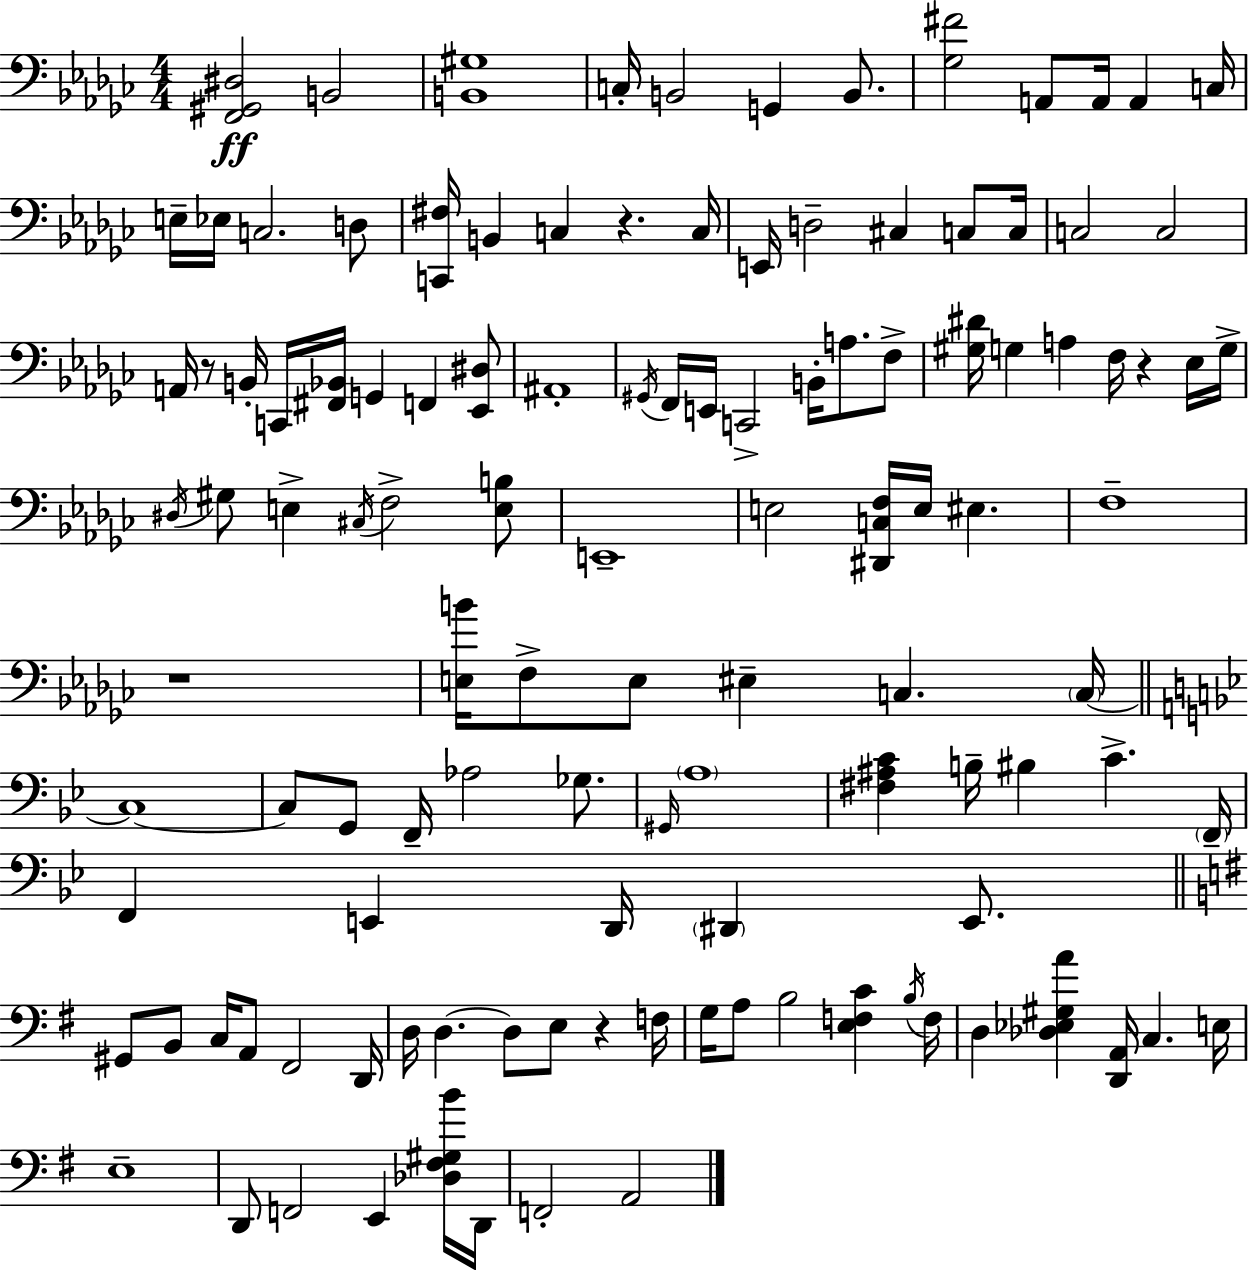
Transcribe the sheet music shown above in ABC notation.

X:1
T:
M:4/4
L:1/8
K:Ebm clef=bass
!ff![F,,^G,,^D,]4 =B,,4 | [=B,,^G,]8 | .=C,/2 =B,,4 =G,,2 =B,,3/2 | [G,^F]4 =A,, =A,,/2 =A,,2 =C,/2 |
!tenuto!=E,/2 _E,/2 =C,6 =D, | [=C,,^F,]/2 =B,,2 =C,2 z3 =C,/2 | =E,,/2 !tenuto!=D,4 ^C,2 =C, =C,/2 | =C,4 =C,4 |
=A,,/2 z .=B,,/2 =C,,/2 [^F,,_B,,]/2 =G,,2 =F,,2 [E,,^D,] | .^A,,8 | {/^G,,/2} F,,/2 =E,,/2 !accent!=C,,4 .=B,,/2 =A,3/2 !accent!F, | [^G,^D]/2 =G,2 =A,2 F,/2 z2 E,/2 !accent!=G,/2 |
{/^D,/2} ^G, !accent!=E,2 {/^C,/2} !accent!F,4 [=E,=B,] | !tenuto!=E,,8 | =E,4 [^D,,=C,F,]/2 =E,/2 ^E,3 | !tenuto!F,8 |
z8 | [=E,=B]/2 !accent!F, =E, !tenuto!^E,2 =C,3 =C,/2- ||
K:Gm clef=bass
C,8- | C, G,, !tenuto!F,,/2 _A,4 _G,3/2 | {^G,,/2} A,8 | [^F,^A,C]2 !tenuto!=B,/2 ^B,2 !accent!C3 !tenuto!=F,,/2 |
F,,2 =E,,2 D,,/2 ^D,,2 =E,,3/2 ||
K:G clef=bass
^G,, B,, C,/2 A,, F,,4 D,,/2 | D,/2 D,3- D, E, z2 =F,/2 | G,/2 A, B,4 [E,=F,C]2 {/B,/2} =F,/2 | D,2 [_D,_E,^G,A]2 [=D,,A,,]/2 C,3 =E,/2 |
!tenuto!E,8 | D,, =F,,4 E,,2 [_D,^F,^G,B]/2 =D,,/2 | .=F,,4 A,,4 |]